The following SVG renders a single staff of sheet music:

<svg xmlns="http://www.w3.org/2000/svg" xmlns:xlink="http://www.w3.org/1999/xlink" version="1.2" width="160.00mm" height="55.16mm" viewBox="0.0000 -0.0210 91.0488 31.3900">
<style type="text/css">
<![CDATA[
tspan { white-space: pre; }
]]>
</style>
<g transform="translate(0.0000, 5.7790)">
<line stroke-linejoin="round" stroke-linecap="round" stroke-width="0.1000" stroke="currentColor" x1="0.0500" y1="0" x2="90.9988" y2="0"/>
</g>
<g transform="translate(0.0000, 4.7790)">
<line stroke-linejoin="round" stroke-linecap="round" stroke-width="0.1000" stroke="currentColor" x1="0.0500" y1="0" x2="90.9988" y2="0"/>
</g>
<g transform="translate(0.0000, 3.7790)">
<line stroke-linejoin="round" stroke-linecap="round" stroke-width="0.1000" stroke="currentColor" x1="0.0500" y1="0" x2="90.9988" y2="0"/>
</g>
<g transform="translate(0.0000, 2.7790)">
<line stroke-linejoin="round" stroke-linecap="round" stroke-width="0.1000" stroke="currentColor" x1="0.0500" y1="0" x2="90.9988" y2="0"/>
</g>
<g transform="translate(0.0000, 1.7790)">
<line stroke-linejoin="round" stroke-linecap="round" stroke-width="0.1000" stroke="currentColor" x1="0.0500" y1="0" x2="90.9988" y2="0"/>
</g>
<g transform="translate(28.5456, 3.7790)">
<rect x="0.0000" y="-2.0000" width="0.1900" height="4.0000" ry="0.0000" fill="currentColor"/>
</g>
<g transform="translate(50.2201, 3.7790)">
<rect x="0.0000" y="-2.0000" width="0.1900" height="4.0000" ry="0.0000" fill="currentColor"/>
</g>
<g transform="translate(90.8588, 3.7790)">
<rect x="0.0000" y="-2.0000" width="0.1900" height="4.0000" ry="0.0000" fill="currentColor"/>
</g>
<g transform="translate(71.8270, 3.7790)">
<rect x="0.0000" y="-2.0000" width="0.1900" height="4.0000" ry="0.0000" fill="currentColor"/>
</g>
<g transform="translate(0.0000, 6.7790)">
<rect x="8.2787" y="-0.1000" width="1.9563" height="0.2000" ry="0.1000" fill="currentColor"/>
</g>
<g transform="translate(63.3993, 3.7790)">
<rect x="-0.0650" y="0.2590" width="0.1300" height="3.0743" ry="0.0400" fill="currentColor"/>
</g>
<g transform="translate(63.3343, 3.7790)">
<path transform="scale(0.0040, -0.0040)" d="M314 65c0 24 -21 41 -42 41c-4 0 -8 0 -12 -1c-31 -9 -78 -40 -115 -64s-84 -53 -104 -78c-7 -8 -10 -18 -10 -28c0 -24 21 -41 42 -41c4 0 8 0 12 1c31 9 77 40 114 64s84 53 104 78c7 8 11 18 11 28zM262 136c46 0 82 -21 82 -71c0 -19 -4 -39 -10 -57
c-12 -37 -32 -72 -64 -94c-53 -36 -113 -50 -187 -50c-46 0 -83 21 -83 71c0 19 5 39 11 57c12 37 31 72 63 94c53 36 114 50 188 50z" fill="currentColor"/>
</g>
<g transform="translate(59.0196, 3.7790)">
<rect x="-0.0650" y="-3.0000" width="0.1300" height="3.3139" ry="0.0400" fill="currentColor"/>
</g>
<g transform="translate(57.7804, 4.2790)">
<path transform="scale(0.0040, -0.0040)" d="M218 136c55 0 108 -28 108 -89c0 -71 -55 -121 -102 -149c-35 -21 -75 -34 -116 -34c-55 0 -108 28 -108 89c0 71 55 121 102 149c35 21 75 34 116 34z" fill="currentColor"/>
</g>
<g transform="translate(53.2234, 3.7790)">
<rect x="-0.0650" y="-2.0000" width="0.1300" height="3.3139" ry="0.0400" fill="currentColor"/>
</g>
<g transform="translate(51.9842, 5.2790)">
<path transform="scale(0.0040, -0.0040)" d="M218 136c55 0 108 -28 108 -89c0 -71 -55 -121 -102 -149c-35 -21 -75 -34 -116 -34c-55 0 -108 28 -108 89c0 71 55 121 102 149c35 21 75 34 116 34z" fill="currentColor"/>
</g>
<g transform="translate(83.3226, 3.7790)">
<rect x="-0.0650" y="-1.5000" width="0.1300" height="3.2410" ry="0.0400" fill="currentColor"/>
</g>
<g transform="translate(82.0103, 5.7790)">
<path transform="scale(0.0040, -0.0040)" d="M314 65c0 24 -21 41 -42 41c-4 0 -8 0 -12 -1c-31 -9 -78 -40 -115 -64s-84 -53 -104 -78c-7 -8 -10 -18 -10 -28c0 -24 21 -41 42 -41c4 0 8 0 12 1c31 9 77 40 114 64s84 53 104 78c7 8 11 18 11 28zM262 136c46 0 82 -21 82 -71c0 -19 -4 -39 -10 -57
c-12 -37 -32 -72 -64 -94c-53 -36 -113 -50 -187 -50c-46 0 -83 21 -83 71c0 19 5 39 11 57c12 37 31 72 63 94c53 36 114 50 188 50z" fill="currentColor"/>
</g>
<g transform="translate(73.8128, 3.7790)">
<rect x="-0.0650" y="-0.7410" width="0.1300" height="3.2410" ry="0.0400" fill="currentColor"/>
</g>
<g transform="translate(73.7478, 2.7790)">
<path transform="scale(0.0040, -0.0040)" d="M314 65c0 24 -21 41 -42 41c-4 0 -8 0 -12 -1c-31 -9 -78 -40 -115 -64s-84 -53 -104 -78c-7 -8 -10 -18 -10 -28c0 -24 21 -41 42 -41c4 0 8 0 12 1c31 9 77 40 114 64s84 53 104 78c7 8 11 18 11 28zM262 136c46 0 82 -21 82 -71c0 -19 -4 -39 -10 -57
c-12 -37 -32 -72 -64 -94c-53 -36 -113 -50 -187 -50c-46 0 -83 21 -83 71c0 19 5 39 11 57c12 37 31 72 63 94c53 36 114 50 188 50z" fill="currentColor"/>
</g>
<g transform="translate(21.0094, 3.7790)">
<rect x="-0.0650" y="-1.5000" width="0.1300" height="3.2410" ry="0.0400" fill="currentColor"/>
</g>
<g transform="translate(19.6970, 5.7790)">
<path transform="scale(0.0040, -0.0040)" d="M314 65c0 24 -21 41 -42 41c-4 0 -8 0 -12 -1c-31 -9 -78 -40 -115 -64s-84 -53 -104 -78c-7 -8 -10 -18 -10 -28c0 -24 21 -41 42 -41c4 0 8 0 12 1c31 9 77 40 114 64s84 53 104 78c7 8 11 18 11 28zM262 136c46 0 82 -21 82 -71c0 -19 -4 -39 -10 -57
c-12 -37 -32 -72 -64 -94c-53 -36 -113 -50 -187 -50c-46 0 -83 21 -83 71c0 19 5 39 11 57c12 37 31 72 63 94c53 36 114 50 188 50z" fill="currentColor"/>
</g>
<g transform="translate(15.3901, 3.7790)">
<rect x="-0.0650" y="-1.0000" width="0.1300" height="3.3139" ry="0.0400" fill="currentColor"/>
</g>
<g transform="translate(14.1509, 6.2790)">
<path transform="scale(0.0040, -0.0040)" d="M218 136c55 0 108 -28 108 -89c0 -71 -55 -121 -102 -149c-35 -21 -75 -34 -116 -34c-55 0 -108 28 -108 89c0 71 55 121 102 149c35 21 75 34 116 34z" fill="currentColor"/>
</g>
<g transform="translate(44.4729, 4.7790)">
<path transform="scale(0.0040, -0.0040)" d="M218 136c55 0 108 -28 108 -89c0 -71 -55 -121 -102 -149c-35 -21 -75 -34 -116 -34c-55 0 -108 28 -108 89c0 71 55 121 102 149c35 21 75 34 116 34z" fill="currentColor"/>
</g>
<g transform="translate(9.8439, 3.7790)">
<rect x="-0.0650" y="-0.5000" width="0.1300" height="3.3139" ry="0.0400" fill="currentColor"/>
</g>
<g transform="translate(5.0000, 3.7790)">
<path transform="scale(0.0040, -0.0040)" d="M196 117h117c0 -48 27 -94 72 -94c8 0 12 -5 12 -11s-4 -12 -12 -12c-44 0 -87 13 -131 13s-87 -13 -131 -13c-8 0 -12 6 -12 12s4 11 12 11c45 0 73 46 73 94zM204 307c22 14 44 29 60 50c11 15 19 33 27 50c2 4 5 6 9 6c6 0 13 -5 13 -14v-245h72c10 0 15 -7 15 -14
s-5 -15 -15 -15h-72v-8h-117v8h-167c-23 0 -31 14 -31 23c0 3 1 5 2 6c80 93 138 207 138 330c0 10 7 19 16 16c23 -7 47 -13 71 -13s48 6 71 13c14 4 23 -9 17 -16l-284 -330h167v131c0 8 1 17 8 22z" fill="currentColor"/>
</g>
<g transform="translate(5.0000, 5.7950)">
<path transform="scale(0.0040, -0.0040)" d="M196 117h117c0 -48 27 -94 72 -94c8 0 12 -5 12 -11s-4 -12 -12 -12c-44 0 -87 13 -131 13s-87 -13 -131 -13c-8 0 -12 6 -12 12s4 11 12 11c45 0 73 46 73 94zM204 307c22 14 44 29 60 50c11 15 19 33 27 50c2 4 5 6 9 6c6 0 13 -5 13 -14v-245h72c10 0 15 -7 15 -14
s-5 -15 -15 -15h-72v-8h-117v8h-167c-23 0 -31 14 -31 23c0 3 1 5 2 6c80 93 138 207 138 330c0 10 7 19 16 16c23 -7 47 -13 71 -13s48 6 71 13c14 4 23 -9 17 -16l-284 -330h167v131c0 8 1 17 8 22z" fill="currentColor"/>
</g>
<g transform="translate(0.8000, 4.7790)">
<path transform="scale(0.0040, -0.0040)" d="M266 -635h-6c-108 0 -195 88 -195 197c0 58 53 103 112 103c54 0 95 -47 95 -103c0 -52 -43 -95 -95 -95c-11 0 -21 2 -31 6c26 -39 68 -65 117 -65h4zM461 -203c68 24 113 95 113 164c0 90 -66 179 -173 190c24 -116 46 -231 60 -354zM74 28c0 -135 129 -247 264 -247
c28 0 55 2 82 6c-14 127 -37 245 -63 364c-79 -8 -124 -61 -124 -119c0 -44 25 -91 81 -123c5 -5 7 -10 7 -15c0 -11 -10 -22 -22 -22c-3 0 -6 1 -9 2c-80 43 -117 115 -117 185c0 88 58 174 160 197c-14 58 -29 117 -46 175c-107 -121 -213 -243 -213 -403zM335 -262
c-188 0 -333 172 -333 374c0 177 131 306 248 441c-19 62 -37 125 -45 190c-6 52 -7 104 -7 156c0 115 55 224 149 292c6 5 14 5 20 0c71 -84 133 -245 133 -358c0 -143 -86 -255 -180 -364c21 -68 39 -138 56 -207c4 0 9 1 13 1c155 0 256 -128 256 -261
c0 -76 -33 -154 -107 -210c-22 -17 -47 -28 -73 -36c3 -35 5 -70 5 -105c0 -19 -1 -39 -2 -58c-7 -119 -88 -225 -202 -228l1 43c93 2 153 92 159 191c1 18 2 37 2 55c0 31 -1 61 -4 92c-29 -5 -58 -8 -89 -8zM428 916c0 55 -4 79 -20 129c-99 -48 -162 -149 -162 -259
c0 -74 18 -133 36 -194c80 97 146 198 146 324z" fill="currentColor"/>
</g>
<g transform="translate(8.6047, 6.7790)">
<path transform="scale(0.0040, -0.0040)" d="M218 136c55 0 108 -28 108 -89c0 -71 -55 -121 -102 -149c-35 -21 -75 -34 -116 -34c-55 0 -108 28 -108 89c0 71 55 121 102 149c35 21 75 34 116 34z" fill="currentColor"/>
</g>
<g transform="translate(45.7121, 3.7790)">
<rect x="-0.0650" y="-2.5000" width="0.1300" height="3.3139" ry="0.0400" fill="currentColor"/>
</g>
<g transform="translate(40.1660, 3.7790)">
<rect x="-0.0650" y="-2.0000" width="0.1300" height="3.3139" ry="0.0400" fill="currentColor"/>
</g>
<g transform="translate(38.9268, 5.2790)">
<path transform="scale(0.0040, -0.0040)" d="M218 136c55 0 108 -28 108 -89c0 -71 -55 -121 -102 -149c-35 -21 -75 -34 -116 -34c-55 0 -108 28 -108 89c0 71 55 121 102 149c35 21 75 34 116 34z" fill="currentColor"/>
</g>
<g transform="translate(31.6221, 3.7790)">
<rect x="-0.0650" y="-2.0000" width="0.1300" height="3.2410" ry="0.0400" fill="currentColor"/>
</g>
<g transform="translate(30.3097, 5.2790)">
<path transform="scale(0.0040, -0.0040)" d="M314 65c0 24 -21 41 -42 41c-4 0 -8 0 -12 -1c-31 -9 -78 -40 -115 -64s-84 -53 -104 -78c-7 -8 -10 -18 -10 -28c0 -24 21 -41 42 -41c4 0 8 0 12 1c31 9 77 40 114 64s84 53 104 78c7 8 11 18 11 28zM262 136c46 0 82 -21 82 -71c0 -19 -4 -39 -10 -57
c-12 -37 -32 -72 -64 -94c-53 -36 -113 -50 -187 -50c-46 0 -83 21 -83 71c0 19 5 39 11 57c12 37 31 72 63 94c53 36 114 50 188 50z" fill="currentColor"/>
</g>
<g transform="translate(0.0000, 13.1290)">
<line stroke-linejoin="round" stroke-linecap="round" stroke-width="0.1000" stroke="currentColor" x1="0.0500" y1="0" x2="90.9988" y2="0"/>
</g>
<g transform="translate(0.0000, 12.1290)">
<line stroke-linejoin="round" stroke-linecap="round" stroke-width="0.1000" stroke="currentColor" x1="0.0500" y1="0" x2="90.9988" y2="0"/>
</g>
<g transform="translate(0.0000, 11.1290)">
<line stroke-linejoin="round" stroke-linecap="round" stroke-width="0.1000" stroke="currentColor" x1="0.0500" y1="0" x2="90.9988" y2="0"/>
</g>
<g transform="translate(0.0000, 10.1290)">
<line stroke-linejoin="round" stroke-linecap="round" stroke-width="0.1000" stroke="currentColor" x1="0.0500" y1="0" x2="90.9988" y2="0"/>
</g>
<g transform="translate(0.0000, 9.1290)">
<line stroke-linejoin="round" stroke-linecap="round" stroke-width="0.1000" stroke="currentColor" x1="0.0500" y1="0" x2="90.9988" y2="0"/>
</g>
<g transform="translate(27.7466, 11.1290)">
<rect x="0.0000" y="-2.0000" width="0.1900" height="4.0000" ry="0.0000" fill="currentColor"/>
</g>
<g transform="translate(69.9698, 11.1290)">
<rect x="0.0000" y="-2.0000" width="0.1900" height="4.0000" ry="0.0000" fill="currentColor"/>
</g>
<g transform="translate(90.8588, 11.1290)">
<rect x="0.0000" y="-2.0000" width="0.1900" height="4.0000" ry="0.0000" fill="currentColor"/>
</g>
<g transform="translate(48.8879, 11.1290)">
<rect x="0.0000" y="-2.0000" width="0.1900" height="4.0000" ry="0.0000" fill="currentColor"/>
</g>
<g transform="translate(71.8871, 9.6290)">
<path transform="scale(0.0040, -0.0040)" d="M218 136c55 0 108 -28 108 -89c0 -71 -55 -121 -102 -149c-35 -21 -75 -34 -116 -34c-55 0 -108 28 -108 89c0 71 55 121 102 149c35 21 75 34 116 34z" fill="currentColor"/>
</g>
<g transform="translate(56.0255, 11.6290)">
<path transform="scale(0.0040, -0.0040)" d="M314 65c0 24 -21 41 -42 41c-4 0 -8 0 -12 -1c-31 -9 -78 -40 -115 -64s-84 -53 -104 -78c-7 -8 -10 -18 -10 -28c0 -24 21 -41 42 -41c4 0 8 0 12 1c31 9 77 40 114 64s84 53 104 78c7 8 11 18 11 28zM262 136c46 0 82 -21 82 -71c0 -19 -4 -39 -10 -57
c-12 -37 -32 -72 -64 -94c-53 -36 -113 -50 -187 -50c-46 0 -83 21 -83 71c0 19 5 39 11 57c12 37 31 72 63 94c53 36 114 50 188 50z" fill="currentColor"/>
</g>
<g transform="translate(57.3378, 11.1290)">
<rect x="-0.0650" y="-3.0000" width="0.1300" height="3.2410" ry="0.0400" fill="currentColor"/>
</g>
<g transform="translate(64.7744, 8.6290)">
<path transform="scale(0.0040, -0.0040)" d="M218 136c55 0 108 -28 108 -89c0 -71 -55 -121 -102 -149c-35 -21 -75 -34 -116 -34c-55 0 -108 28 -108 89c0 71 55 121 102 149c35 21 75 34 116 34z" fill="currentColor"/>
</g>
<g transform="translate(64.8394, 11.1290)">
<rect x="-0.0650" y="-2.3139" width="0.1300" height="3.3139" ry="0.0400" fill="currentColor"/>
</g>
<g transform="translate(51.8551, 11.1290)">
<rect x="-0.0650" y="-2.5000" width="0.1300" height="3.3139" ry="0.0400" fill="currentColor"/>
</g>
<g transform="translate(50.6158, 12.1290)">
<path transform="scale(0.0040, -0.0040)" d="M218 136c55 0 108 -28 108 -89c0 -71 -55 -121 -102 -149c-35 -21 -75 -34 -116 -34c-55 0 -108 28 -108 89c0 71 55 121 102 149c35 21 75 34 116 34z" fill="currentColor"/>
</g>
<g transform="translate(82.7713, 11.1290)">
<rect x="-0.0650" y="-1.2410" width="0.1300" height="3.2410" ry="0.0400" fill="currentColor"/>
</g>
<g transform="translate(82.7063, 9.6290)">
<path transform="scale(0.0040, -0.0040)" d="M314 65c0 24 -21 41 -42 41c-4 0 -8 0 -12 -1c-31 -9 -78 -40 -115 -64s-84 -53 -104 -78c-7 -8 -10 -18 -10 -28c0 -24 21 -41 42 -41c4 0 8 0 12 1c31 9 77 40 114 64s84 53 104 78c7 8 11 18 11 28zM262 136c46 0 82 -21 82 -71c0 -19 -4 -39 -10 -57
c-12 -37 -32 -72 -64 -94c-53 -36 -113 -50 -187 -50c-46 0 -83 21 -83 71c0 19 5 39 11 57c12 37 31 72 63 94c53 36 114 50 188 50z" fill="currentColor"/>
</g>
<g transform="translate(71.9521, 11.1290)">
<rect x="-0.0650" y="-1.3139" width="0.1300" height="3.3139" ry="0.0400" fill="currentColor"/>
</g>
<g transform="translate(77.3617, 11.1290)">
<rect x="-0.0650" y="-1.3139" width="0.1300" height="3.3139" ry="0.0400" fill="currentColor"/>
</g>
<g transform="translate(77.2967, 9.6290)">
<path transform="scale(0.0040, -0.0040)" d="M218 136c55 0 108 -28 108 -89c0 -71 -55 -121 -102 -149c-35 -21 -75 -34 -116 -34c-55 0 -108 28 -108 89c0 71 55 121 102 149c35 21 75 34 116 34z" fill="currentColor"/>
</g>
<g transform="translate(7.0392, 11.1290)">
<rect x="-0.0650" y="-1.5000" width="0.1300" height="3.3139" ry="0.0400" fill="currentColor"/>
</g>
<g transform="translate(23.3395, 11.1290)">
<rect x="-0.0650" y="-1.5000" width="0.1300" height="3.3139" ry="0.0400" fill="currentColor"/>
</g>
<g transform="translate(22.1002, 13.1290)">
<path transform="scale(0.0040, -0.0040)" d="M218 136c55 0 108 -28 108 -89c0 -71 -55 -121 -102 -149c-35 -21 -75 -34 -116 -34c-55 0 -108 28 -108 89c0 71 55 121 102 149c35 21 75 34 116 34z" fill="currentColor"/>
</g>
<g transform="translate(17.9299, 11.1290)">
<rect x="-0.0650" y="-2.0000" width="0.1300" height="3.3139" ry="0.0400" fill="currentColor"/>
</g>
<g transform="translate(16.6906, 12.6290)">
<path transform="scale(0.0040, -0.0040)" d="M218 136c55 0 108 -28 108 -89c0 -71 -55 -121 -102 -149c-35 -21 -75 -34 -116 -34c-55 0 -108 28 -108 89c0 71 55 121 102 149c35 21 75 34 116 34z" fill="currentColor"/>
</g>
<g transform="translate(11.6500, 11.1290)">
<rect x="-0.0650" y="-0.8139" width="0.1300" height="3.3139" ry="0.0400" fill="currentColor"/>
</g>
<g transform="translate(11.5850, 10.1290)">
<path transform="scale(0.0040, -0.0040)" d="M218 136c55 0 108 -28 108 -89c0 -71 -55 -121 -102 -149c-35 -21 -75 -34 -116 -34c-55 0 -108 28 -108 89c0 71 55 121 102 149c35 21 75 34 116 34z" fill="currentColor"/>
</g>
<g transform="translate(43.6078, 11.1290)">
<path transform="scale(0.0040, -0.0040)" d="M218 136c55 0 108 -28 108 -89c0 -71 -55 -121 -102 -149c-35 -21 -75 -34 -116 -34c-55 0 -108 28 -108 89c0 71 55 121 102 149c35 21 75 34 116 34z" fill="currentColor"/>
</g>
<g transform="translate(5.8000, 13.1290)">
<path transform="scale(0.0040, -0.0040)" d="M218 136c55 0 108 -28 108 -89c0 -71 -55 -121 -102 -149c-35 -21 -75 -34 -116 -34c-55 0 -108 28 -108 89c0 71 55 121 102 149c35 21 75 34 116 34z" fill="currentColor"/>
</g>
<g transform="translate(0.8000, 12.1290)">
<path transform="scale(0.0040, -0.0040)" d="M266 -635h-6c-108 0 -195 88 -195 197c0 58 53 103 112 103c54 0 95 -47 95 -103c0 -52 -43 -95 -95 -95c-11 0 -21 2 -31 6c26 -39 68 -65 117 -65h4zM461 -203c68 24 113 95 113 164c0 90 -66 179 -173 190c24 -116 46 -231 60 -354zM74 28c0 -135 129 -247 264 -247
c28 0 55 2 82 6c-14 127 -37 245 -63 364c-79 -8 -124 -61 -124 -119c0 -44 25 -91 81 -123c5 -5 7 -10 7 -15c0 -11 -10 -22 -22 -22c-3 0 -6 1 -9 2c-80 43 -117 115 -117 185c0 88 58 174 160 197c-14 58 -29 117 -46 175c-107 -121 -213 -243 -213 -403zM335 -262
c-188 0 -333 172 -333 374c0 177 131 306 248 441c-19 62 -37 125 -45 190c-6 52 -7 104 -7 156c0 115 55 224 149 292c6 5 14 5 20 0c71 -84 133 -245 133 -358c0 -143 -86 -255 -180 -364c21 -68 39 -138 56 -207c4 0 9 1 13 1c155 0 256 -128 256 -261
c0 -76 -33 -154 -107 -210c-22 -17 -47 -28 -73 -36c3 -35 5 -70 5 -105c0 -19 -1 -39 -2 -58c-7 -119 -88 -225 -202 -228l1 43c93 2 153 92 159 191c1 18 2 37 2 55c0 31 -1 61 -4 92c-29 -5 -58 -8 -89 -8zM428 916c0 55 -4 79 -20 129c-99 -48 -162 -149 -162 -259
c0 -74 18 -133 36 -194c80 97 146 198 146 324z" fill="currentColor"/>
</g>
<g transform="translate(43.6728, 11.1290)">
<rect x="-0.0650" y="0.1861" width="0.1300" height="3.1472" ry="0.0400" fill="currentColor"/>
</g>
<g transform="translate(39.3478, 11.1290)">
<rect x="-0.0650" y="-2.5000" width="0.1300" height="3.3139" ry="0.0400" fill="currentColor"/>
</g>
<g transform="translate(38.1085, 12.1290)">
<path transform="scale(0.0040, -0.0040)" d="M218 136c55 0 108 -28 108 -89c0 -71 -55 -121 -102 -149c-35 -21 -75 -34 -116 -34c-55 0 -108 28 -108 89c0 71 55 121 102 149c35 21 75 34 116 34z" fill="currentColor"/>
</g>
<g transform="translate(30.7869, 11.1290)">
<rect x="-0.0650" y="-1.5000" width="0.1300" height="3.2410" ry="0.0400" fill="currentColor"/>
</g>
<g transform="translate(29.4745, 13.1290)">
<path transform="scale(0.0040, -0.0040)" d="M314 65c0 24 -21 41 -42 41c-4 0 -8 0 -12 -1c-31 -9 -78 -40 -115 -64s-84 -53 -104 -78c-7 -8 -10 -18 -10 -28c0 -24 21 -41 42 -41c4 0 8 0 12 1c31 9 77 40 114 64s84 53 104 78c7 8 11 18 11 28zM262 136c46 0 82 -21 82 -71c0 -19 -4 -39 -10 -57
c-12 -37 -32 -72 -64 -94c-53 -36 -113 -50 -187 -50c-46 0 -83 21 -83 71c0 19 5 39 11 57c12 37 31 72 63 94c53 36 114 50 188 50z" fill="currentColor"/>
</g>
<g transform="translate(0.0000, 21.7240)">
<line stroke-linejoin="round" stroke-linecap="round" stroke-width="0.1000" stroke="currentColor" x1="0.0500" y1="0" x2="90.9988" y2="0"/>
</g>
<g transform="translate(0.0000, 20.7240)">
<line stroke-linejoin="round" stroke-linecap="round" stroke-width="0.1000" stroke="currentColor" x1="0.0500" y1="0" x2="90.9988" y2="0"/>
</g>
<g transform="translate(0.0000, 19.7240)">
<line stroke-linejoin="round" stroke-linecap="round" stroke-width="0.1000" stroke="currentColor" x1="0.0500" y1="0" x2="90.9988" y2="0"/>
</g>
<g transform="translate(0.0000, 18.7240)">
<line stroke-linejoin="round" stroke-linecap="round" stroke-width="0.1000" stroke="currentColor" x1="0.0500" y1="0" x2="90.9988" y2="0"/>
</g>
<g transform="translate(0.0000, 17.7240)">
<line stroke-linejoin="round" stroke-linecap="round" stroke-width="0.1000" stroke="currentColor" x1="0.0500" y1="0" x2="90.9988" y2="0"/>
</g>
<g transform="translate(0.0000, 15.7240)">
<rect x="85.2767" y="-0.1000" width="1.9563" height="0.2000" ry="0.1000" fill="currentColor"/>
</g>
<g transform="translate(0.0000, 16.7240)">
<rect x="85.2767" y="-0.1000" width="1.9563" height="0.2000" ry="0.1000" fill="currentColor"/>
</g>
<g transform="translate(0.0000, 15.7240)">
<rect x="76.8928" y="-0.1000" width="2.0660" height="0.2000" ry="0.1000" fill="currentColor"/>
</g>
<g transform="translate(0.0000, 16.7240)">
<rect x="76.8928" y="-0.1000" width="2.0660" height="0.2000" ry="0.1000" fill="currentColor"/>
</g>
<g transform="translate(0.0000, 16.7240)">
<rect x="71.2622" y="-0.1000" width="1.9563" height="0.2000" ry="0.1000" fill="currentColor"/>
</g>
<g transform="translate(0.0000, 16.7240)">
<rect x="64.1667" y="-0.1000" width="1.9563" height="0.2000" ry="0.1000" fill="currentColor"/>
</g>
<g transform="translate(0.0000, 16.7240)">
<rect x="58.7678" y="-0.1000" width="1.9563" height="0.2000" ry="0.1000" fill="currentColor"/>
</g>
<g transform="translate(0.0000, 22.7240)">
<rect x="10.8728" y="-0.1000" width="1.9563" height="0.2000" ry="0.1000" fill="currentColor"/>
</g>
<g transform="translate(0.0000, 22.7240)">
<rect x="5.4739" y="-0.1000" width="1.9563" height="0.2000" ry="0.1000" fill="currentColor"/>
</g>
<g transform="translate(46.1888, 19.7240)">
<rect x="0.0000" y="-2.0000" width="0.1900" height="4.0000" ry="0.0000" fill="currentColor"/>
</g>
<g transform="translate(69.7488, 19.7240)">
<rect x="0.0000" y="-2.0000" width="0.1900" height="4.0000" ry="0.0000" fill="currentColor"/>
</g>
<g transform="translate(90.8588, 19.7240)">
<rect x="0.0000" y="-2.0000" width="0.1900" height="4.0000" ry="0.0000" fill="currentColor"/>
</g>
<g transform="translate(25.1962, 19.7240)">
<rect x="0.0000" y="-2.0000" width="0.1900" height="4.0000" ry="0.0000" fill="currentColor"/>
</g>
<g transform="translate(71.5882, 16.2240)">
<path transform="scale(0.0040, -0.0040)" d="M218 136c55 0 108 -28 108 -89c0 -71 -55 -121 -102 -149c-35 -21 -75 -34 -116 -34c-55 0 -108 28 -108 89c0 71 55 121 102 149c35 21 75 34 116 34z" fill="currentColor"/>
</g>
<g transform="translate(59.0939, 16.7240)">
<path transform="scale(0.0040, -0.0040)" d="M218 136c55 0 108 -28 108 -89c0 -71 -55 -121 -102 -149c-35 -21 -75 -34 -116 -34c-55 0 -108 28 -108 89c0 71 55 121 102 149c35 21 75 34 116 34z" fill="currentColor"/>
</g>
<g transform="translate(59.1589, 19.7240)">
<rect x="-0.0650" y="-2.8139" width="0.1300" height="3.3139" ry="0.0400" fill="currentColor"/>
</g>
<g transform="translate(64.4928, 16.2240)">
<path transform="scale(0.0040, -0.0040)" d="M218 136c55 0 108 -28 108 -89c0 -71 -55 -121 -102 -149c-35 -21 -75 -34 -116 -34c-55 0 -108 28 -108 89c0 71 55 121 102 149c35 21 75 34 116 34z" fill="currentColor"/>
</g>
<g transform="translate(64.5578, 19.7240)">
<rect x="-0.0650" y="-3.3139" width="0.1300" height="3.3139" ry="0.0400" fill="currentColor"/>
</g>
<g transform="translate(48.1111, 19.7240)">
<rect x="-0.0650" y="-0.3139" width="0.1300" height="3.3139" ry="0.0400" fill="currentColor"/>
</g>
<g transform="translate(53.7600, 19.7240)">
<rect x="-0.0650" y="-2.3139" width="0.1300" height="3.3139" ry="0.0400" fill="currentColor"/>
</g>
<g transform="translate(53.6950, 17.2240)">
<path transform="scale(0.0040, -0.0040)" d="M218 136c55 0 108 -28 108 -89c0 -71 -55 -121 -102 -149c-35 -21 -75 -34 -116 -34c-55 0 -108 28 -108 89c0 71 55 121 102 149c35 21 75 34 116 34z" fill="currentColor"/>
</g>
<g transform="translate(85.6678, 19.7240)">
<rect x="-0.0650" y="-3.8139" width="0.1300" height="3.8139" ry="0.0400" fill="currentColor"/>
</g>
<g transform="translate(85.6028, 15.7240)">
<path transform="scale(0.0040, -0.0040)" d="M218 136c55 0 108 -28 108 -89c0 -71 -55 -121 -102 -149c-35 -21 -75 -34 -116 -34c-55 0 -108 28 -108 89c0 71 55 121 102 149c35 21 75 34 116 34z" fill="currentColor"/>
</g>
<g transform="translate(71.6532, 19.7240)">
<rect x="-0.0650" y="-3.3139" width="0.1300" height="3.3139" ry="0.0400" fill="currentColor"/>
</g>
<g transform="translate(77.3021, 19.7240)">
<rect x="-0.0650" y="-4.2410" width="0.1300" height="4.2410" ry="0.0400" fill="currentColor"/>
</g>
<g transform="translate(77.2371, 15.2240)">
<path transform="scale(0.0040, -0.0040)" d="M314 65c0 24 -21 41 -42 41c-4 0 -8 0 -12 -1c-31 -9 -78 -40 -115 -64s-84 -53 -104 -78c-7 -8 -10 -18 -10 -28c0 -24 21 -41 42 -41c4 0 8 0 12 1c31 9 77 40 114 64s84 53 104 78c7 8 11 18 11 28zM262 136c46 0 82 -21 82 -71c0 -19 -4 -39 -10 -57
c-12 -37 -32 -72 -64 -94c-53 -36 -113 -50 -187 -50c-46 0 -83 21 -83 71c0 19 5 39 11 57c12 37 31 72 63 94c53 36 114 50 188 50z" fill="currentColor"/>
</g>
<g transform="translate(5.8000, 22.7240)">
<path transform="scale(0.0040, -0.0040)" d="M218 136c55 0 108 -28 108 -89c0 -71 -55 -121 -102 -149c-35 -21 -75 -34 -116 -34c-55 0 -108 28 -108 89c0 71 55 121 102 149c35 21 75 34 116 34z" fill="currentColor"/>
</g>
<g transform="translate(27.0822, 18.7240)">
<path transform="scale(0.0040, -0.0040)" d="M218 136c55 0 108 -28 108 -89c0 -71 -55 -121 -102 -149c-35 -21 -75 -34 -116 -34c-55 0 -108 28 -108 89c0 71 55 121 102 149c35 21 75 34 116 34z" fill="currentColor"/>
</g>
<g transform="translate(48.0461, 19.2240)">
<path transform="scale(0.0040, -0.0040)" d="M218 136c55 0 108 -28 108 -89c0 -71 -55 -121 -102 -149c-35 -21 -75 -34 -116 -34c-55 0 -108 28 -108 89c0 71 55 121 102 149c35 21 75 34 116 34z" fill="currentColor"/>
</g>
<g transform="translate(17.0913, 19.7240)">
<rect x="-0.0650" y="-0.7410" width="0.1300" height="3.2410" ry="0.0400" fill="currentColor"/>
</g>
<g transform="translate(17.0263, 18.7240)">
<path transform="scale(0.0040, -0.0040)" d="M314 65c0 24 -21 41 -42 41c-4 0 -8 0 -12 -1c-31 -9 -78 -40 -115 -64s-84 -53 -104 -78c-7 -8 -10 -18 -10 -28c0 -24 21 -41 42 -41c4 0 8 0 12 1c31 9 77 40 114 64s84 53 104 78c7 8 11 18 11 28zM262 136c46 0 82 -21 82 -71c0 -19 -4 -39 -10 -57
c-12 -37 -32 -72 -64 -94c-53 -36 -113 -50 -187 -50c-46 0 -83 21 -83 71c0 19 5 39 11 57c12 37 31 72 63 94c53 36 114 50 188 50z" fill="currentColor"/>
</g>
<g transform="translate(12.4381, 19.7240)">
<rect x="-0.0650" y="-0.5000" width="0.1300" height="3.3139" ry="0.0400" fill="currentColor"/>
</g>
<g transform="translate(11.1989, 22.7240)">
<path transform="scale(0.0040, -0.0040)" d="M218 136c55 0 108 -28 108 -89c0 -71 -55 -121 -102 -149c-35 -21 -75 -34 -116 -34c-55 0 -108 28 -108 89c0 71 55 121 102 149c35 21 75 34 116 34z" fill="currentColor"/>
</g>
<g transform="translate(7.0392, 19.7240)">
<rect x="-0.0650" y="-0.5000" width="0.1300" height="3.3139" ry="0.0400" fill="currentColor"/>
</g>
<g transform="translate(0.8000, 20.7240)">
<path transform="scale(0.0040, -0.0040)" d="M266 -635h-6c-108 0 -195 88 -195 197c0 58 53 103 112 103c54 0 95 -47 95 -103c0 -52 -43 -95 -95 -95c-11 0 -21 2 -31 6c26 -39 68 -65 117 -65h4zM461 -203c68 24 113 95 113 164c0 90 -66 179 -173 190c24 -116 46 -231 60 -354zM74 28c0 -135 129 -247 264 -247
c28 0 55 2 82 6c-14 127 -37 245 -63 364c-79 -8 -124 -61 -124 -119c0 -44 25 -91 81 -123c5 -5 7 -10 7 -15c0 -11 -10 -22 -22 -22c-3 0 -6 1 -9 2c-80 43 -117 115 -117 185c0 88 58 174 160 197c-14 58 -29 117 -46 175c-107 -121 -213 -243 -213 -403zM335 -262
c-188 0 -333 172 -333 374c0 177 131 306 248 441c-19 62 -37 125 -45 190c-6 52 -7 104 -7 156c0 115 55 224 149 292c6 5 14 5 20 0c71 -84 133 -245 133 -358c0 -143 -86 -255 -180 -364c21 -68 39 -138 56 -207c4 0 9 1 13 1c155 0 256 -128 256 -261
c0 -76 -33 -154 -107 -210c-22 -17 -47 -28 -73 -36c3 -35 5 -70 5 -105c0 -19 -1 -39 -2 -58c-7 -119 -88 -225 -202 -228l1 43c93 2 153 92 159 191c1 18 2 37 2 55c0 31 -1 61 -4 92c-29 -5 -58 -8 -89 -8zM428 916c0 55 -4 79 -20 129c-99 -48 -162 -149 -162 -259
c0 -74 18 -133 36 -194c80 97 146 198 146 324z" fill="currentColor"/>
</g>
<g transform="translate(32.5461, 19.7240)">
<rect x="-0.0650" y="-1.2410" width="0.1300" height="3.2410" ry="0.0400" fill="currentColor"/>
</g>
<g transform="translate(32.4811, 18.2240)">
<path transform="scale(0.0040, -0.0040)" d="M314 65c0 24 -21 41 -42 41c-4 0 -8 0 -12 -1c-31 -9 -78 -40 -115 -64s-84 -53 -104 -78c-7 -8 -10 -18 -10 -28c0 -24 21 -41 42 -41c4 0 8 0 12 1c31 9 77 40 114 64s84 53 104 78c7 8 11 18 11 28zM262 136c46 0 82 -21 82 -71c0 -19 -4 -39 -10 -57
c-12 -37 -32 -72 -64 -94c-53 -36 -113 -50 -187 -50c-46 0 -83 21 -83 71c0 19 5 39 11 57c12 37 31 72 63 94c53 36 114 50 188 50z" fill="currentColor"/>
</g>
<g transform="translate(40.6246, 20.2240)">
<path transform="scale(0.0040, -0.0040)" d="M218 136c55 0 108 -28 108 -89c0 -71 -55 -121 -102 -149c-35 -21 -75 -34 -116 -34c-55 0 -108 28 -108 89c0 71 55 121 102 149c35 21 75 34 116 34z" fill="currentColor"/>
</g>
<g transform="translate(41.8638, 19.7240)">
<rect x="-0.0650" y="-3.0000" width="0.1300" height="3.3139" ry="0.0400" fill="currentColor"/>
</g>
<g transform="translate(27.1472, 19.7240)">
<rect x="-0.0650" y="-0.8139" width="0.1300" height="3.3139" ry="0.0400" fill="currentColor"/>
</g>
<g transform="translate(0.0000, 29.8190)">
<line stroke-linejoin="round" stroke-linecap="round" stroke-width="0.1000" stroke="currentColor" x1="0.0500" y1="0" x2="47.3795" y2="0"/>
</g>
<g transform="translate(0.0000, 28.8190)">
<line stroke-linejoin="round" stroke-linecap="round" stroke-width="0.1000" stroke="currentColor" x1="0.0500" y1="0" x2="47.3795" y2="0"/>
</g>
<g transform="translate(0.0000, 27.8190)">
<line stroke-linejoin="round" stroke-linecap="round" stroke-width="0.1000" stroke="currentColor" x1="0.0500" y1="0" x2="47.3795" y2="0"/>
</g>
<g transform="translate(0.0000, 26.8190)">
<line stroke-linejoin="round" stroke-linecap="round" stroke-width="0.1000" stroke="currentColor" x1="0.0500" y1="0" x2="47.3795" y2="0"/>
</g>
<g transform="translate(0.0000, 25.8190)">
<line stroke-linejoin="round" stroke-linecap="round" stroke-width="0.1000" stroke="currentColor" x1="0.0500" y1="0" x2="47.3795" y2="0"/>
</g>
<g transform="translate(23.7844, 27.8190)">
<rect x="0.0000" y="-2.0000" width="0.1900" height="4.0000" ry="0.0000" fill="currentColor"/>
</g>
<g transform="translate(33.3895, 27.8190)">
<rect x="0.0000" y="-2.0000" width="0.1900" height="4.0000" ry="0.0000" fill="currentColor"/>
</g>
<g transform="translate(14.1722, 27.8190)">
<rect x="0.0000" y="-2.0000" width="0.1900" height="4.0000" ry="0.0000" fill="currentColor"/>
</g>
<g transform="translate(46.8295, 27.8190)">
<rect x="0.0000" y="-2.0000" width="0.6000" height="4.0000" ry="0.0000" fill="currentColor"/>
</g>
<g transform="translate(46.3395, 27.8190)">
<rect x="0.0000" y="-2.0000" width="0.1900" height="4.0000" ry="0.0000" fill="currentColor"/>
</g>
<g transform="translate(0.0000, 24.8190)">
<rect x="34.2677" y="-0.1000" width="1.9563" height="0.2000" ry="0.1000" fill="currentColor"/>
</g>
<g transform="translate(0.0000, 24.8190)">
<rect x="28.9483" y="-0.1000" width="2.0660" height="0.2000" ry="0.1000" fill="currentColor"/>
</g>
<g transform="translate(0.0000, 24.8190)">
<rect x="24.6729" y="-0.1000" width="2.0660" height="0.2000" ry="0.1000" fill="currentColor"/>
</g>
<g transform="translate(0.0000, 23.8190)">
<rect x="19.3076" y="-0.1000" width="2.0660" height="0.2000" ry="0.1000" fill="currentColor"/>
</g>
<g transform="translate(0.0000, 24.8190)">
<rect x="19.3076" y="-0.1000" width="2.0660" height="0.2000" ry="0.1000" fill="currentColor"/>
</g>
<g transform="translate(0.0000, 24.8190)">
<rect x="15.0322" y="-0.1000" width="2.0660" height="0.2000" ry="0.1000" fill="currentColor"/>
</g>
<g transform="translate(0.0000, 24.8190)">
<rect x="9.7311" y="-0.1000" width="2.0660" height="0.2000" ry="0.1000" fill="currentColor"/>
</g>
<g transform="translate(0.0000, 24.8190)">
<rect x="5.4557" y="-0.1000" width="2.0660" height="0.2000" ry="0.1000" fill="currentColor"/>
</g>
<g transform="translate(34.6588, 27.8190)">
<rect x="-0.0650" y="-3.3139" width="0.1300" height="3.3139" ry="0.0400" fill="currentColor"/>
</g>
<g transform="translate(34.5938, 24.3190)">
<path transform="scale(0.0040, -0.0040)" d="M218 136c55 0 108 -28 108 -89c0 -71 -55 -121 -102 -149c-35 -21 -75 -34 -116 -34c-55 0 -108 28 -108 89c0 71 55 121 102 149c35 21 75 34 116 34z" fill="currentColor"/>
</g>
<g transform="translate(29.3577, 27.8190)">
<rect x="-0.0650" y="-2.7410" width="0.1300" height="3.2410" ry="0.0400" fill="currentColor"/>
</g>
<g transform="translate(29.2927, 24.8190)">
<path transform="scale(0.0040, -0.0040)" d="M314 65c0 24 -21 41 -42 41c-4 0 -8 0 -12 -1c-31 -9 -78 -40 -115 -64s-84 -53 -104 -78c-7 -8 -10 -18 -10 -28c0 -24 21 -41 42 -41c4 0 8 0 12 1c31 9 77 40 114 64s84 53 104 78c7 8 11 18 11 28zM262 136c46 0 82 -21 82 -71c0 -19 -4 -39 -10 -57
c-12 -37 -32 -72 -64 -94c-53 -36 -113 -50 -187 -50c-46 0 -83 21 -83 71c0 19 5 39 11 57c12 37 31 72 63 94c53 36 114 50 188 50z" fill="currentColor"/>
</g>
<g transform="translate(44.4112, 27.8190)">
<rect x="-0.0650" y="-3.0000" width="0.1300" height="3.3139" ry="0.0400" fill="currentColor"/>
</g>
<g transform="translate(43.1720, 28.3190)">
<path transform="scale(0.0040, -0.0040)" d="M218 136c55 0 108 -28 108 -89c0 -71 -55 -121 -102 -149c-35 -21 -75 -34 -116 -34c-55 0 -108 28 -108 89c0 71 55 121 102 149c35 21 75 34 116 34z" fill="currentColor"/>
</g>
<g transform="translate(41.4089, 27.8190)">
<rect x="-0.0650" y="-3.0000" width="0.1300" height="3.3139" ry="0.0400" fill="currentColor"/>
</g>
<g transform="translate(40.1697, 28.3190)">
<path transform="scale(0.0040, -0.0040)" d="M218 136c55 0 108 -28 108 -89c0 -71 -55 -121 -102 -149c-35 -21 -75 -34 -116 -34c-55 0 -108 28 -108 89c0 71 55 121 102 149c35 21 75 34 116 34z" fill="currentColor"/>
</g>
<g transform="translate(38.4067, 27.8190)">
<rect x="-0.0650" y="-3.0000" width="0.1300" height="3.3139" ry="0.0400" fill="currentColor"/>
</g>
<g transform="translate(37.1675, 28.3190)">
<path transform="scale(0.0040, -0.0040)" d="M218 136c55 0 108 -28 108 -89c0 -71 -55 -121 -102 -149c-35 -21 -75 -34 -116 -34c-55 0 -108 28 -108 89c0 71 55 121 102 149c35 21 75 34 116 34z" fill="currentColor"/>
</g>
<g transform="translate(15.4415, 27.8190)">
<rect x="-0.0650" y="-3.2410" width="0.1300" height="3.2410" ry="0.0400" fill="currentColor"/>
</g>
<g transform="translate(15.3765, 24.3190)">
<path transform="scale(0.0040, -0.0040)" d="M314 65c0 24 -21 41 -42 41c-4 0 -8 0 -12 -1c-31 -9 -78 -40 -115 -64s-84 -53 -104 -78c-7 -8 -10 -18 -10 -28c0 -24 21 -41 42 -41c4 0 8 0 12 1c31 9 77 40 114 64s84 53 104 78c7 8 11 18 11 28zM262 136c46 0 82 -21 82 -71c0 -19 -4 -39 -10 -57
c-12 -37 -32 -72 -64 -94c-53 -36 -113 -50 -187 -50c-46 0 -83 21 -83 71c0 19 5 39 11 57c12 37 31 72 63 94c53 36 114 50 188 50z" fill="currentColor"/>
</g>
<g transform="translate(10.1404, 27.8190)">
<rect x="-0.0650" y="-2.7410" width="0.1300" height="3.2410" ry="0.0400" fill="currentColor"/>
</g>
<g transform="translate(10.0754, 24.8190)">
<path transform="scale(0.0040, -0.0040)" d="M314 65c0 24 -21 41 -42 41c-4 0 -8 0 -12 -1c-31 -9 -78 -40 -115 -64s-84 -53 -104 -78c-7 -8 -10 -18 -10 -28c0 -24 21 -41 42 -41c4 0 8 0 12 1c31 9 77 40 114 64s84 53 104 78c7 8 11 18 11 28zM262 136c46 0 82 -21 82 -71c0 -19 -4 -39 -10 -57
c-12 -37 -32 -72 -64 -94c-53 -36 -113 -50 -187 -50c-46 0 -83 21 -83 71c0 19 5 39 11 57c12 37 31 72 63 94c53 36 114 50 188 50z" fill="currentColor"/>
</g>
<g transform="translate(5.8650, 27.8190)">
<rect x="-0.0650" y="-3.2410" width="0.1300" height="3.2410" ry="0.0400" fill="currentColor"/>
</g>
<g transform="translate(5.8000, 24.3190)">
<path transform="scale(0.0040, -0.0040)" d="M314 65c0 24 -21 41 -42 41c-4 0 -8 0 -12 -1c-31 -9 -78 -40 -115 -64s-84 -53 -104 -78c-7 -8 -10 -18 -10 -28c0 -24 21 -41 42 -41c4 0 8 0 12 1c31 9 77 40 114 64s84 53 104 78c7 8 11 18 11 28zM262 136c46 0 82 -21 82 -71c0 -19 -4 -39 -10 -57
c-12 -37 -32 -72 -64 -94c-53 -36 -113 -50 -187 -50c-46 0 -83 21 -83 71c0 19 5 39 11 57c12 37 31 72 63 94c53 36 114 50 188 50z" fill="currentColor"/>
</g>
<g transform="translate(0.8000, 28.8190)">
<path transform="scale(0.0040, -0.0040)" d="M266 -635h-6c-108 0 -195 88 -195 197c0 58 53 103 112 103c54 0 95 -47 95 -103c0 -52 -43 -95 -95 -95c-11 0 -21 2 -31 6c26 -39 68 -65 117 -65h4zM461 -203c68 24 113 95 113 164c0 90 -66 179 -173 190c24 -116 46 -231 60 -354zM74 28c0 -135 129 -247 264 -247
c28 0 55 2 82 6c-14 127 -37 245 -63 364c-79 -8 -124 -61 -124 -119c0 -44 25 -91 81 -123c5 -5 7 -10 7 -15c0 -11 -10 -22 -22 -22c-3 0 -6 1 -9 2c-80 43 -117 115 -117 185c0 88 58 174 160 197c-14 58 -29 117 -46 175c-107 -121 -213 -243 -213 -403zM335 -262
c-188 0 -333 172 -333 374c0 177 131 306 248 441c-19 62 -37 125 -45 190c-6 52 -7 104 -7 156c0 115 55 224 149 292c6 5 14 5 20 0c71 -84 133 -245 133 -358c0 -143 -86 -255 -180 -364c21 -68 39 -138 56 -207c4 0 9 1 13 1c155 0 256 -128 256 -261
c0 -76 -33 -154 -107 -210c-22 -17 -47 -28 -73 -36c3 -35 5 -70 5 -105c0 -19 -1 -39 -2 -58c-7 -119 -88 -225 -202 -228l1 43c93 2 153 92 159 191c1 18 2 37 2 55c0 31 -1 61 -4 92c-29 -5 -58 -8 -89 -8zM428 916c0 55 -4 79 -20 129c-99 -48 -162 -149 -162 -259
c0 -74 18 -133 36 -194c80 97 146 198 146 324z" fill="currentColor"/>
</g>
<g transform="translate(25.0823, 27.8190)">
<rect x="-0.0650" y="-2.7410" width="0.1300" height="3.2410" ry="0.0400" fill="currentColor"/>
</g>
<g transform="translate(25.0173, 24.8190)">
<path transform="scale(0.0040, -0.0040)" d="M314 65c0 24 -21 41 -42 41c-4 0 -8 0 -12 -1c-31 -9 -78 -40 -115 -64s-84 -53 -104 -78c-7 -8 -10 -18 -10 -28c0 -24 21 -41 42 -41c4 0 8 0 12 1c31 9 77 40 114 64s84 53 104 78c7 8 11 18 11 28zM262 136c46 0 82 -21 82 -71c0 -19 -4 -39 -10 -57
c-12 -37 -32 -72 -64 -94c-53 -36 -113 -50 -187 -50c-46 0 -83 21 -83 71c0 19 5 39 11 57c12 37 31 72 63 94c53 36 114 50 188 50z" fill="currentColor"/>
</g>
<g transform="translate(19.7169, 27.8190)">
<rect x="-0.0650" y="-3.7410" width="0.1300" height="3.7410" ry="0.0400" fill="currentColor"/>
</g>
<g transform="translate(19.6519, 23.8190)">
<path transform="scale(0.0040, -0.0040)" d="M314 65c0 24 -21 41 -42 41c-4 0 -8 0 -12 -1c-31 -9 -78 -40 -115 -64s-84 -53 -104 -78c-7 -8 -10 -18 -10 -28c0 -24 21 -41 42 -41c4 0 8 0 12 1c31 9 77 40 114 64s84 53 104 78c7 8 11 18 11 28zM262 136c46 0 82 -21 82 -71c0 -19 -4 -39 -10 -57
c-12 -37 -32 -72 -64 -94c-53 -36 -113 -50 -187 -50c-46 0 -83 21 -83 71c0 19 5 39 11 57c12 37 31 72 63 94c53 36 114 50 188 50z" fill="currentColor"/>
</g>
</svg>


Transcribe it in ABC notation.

X:1
T:
M:4/4
L:1/8
K:C
C2 D2 E4 | F4 F2 G2 | F2 A2 B4 | d4 E4 |
E2 d2 F2 E2 | E4 G2 B2 | G2 A4 g2 | e2 e2 e4 |
C2 C2 d4 | d2 e4 A2 | c2 g2 a2 b2 | b2 d'4 c'2 |
b4 a4 | b4 c'4 | a4 a4 | b2 A2 A2 A2 |]